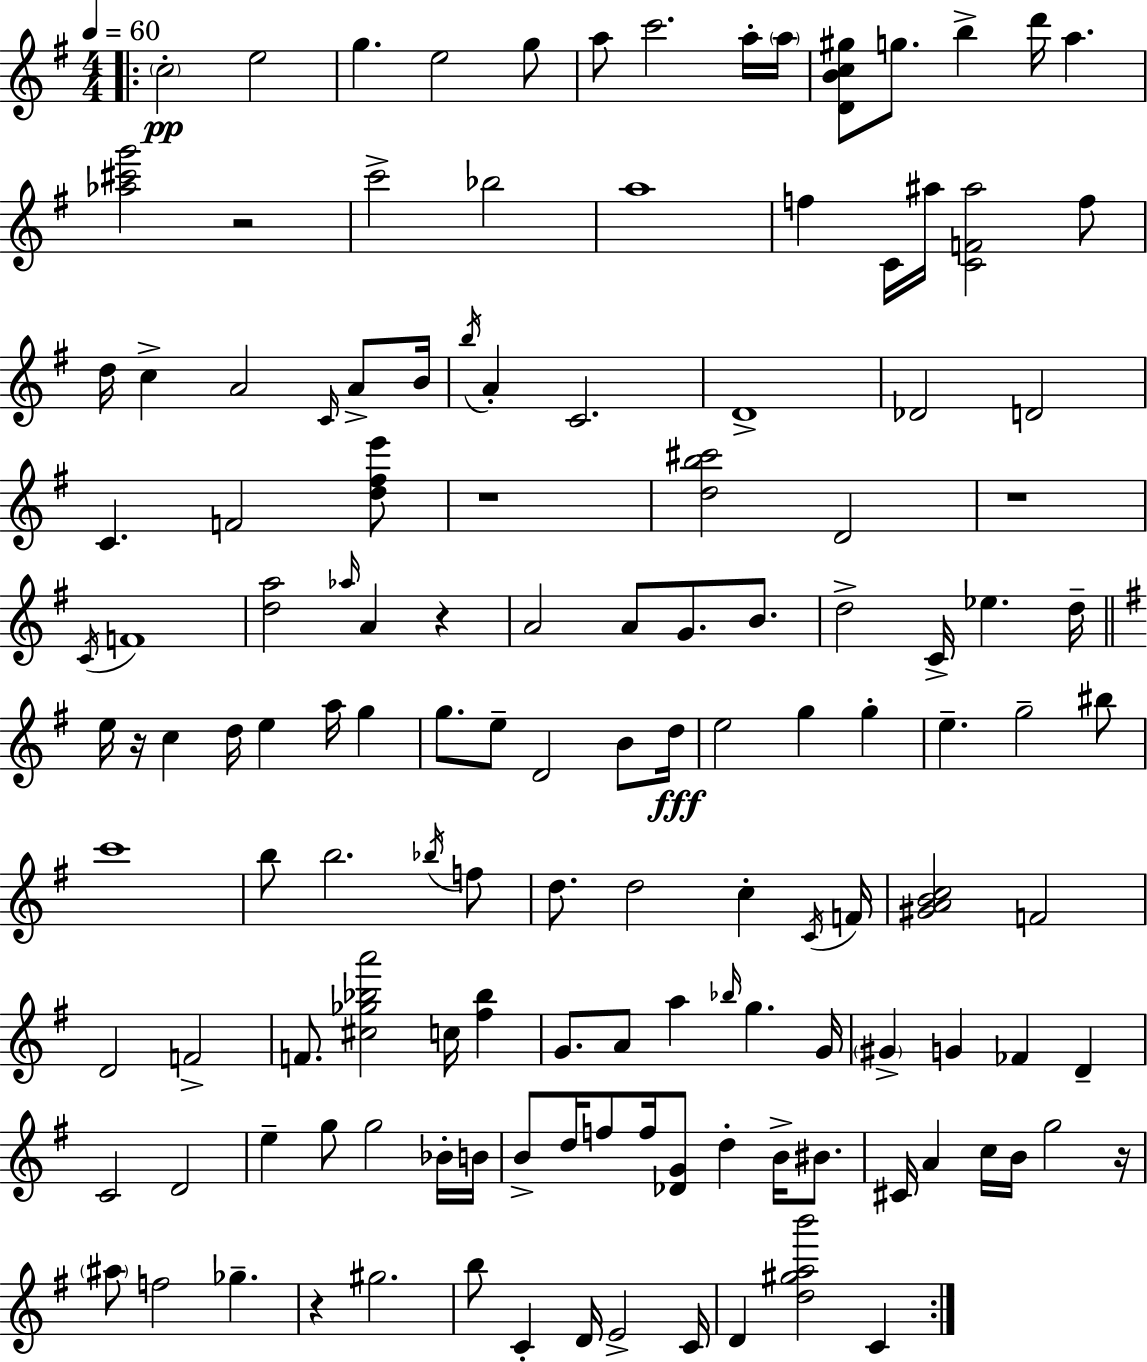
{
  \clef treble
  \numericTimeSignature
  \time 4/4
  \key e \minor
  \tempo 4 = 60
  \repeat volta 2 { \bar ".|:" \parenthesize c''2-.\pp e''2 | g''4. e''2 g''8 | a''8 c'''2. a''16-. \parenthesize a''16 | <d' b' c'' gis''>8 g''8. b''4-> d'''16 a''4. | \break <aes'' cis''' g'''>2 r2 | c'''2-> bes''2 | a''1 | f''4 c'16 ais''16 <c' f' ais''>2 f''8 | \break d''16 c''4-> a'2 \grace { c'16 } a'8-> b'16 | \acciaccatura { b''16 } a'4-. c'2. | d'1-> | des'2 d'2 | \break c'4. f'2 <d'' fis'' e'''>8 | r1 | <d'' b'' cis'''>2 d'2 | r1 | \break \acciaccatura { c'16 } f'1 | <d'' a''>2 \grace { aes''16 } a'4 r4 | a'2 a'8 g'8. b'8. | d''2-> c'16-> ees''4. d''16-- | \break \bar "||" \break \key g \major e''16 r16 c''4 d''16 e''4 a''16 g''4 | g''8. e''8-- d'2 b'8 d''16\fff | e''2 g''4 g''4-. | e''4.-- g''2-- bis''8 | \break c'''1 | b''8 b''2. \acciaccatura { bes''16 } f''8 | d''8. d''2 c''4-. \acciaccatura { c'16 } f'16 | <gis' a' b' c''>2 f'2 | \break d'2 f'2-> | f'8. <cis'' ges'' bes'' a'''>2 c''16 <fis'' bes''>4 | g'8. a'8 a''4 \grace { bes''16 } g''4. g'16 | \parenthesize gis'4-> g'4 fes'4 d'4-- | \break c'2 d'2 | e''4-- g''8 g''2 bes'16-. b'16 | b'8-> d''16 f''8 f''16 <des' g'>8 d''4-. b'16-> bis'8. | cis'16 a'4 c''16 b'16 g''2 r16 | \break \parenthesize ais''8 f''2 ges''4.-- | r4 gis''2. | b''8 c'4-. d'16 e'2-> c'16 | d'4 <d'' gis'' a'' b'''>2 c'4 | \break }
}